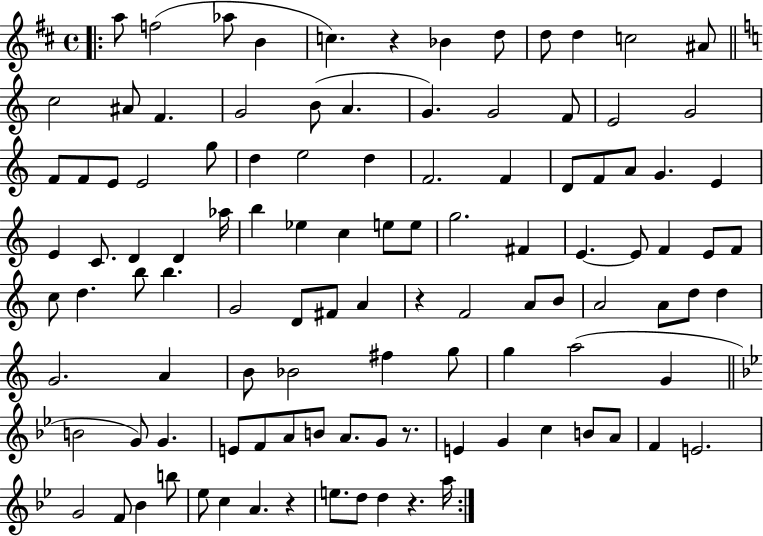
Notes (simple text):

A5/e F5/h Ab5/e B4/q C5/q. R/q Bb4/q D5/e D5/e D5/q C5/h A#4/e C5/h A#4/e F4/q. G4/h B4/e A4/q. G4/q. G4/h F4/e E4/h G4/h F4/e F4/e E4/e E4/h G5/e D5/q E5/h D5/q F4/h. F4/q D4/e F4/e A4/e G4/q. E4/q E4/q C4/e. D4/q D4/q Ab5/s B5/q Eb5/q C5/q E5/e E5/e G5/h. F#4/q E4/q. E4/e F4/q E4/e F4/e C5/e D5/q. B5/e B5/q. G4/h D4/e F#4/e A4/q R/q F4/h A4/e B4/e A4/h A4/e D5/e D5/q G4/h. A4/q B4/e Bb4/h F#5/q G5/e G5/q A5/h G4/q B4/h G4/e G4/q. E4/e F4/e A4/e B4/e A4/e. G4/e R/e. E4/q G4/q C5/q B4/e A4/e F4/q E4/h. G4/h F4/e Bb4/q B5/e Eb5/e C5/q A4/q. R/q E5/e. D5/e D5/q R/q. A5/s